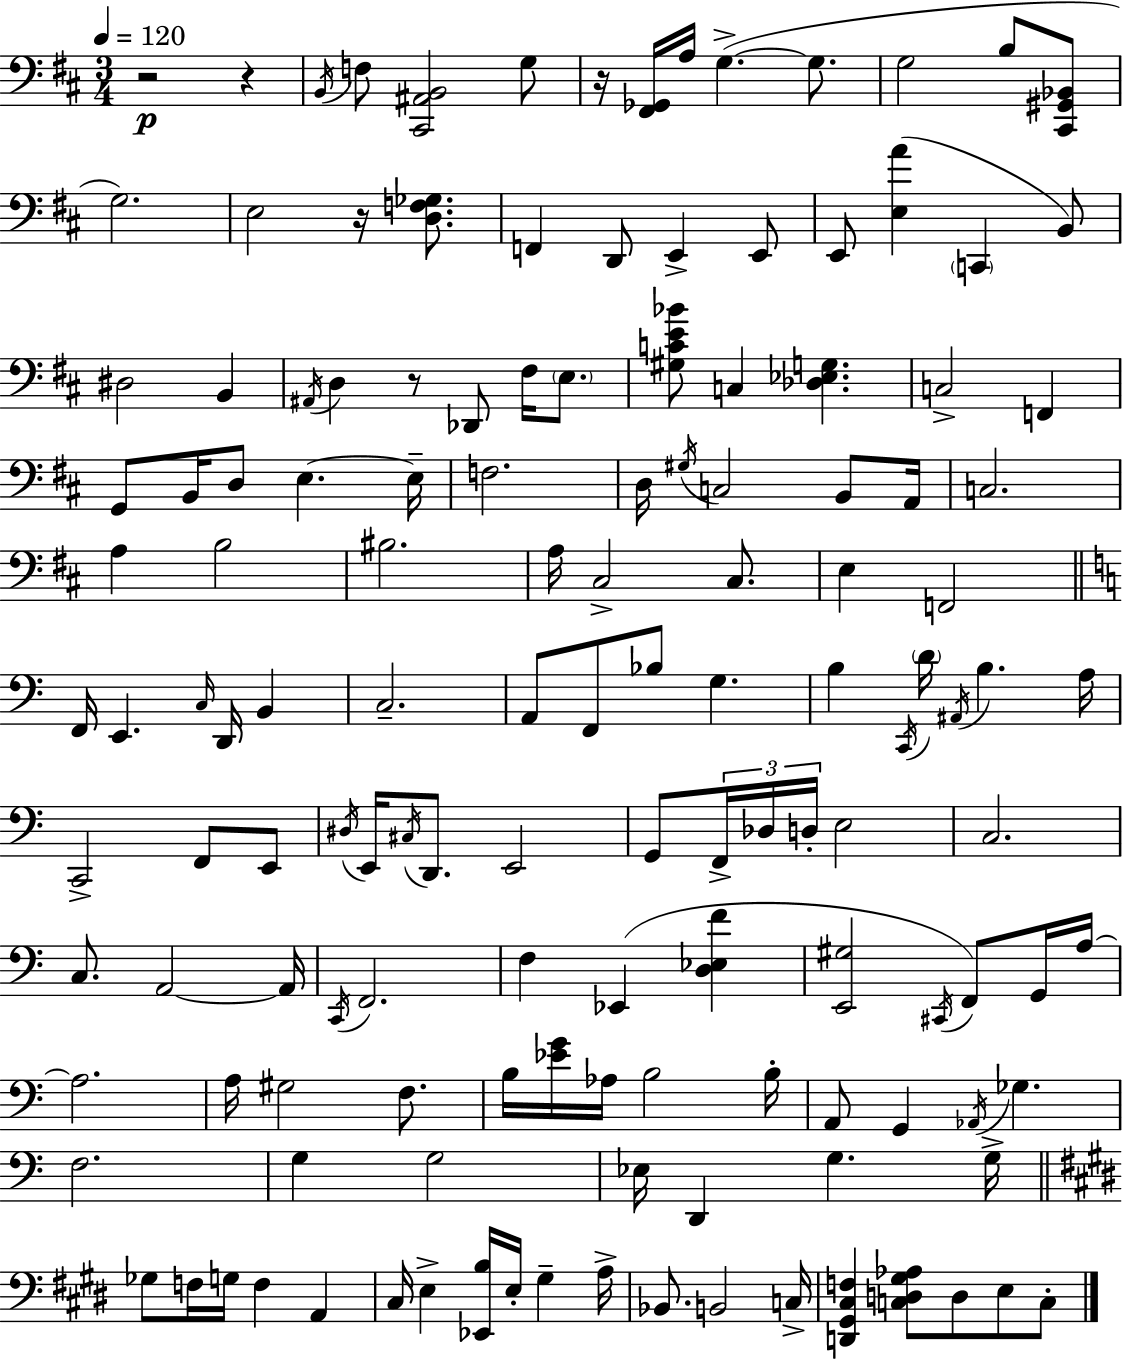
R/h R/q {B2/s} F3/e [C#2,A#2,B2]/h G3/e R/s [F#2,Gb2]/s A3/s G3/q. G3/e. G3/h B3/e [C#2,G#2,Bb2]/e G3/h. E3/h R/s [D3,F3,Gb3]/e. F2/q D2/e E2/q E2/e E2/e [E3,A4]/q C2/q B2/e D#3/h B2/q {A#2/s} D3/q R/e Db2/e F#3/s E3/e. [G#3,C4,E4,Bb4]/e C3/q [Db3,Eb3,G3]/q. C3/h F2/q G2/e B2/s D3/e E3/q. E3/s F3/h. D3/s {G#3/s} C3/h B2/e A2/s C3/h. A3/q B3/h B#3/h. A3/s C#3/h C#3/e. E3/q F2/h F2/s E2/q. {C3/s} D2/s B2/q C3/h. A2/e F2/e Bb3/e G3/q. B3/q {C2/s} D4/s {A#2/s} B3/q. A3/s C2/h F2/e E2/e {D#3/s} E2/s {C#3/s} D2/e. E2/h G2/e 3(F2/s Db3/s D3/s) E3/h C3/h. C3/e. A2/h A2/s {C2/s} F2/h. F3/q Eb2/q [D3,Eb3,F4]/q [E2,G#3]/h {C#2/s} F2/e G2/s A3/s A3/h. A3/s G#3/h F3/e. B3/s [Eb4,G4]/s Ab3/s B3/h B3/s A2/e G2/q {Ab2/s} Gb3/q. F3/h. G3/q G3/h Eb3/s D2/q G3/q. G3/s Gb3/e F3/s G3/s F3/q A2/q C#3/s E3/q [Eb2,B3]/s E3/s G#3/q A3/s Bb2/e. B2/h C3/s [D2,G#2,C#3,F3]/q [C3,D3,G#3,Ab3]/e D3/e E3/e C3/e